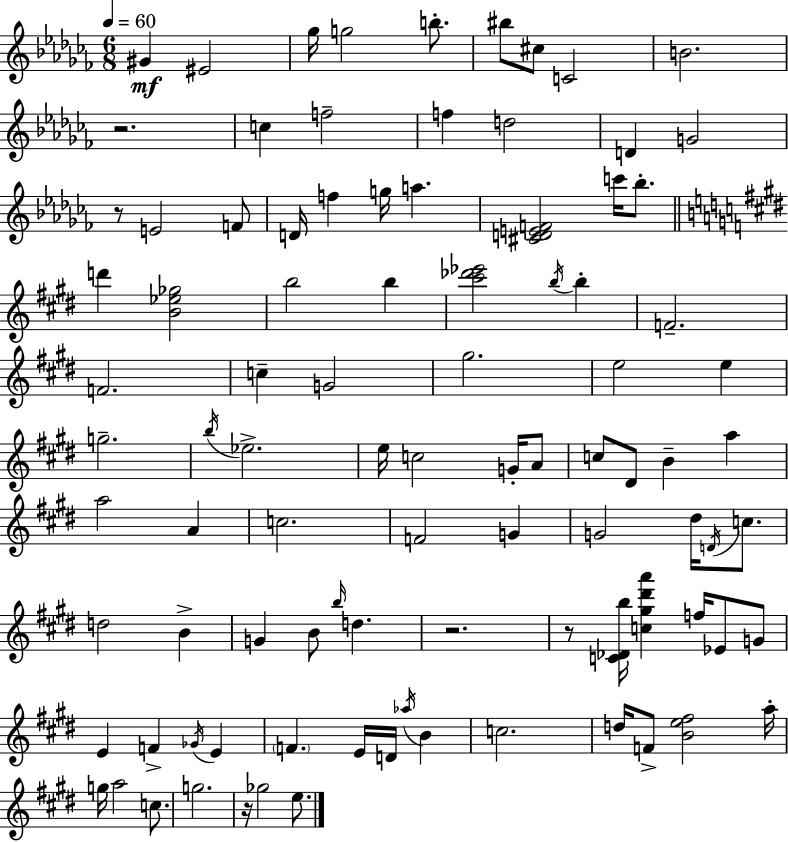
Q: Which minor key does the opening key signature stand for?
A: Ab minor